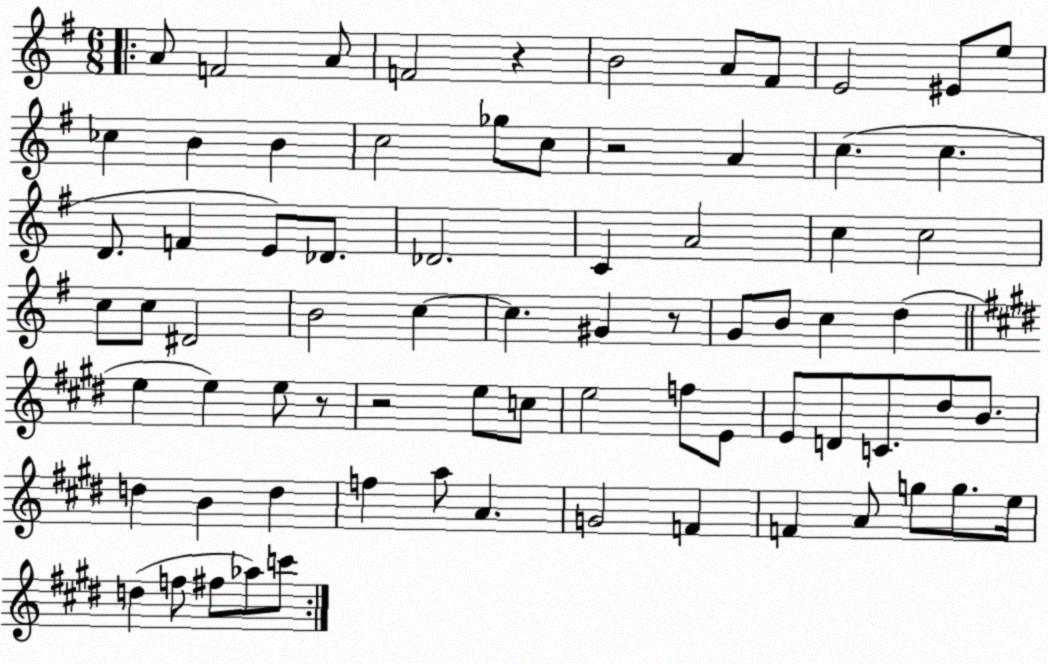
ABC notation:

X:1
T:
M:6/8
L:1/8
K:G
|: A =F4 A | =F4 z2 | B4 A F | E4 ^E =e |
_c2 B2 B2 | c4 _g c | z4 A2 | (c3 c3 |
D3/2 =F2 E) _D3/2 | _D6 | C2 A4 | c2 c4 |
c c ^D4 | B4 c2- | c3 ^G2 z | G B c2 (d2 ||
K:E
e2 e2) e z | z4 e =c | e4 =f E | E =D =C3/2 ^d B3/2 |
=d2 B2 =d2 | =f2 a A3 | =G4 =F2 | =F2 A =g =g3/2 e/2 |
(=d2 =f ^f _a) =c' :|